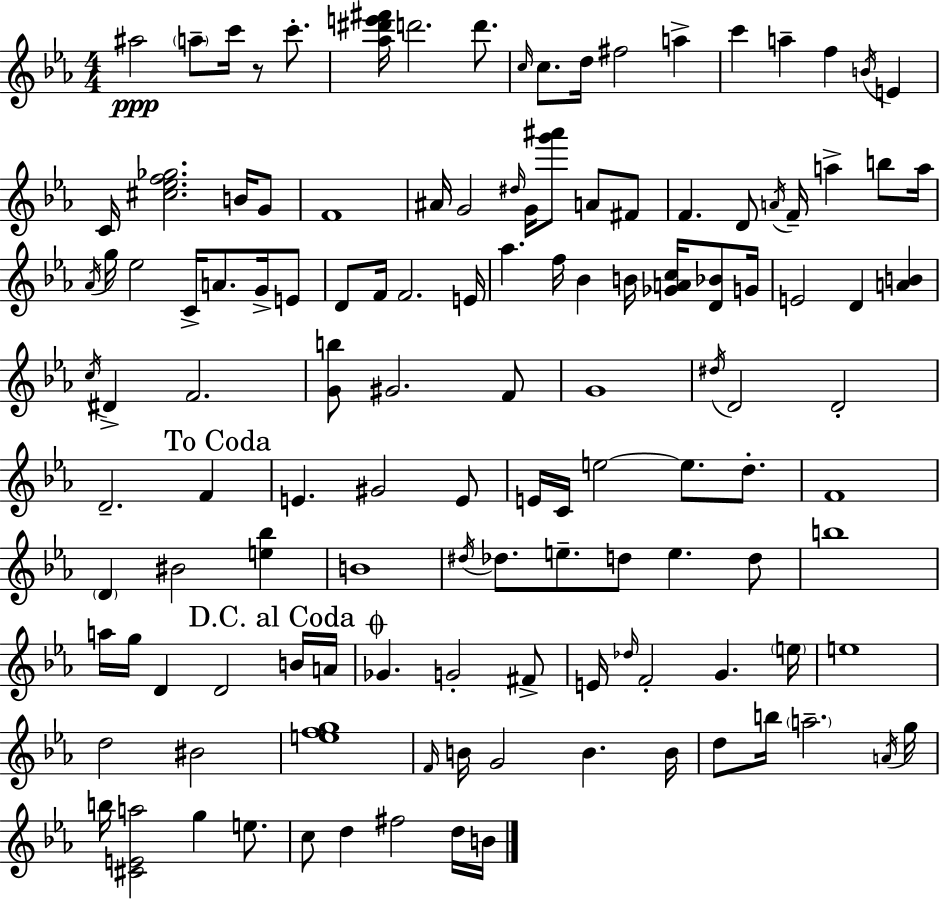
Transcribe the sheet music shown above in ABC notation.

X:1
T:
M:4/4
L:1/8
K:Cm
!ppp!^a4 !tenuto!=a c'/2 z .c'3/2 | [a^d'=e'^f']/2 =d'6 =d'3/2 | {c/2} c3/2 d/2 ^f4 !accent!=a2 | c'2 !tenuto!=a2 f2 {/=B/2} =E2 |
C/2 [^cef_g]6 =B/2 =G | F8 | ^A/2 G4 {^d/2} G/2 [g'^a'] =A ^F | F3 D {/=A/2} !tenuto!F/2 !accent!=a2 =b =a/2 |
{/A/2} g/2 e4 !accent!C/2 =A3/2 !accent!G/2 =E | D F/2 F6 =E/2 | a3 f/2 B2 =B/2 [_G=Ac]/2 [D_B] =G/2 | =E4 D2 [=A=B]2 |
{/c/2} !accent!^D2 F6 | [G=b] ^G6 F | G8 | {/^d/2} =D4 .=D4 |
!tenuto!D6 F2 "^To Coda"| =E3 ^G4 =E | =E/2 C/2 =e4- =e3/2 .d3/2 | F8 |
D2 ^B4 [=e_b]2 | =B8 | {/^d/2} _d3/2 !tenuto!=e3/2 =d =e3 =d | =b8 |
=a/2 g/2 D2 D4 =B/2 =A/2 "^D.C. al Coda"| !coda!_G3 .=G4 !accent!^F | =E/2 {_d/2} .F4 G3 =e/2 | =e8 |
d4 ^B4 | [=efg]8 | {F/2} =B/2 G4 =B3 =B/2 | d =b/2 !tenuto!=a6 {/=A/2} g/2 |
=b/2 [^C=E=a]4 g2 =e3/2 | c d2 ^f4 d/2 =B/2 |]